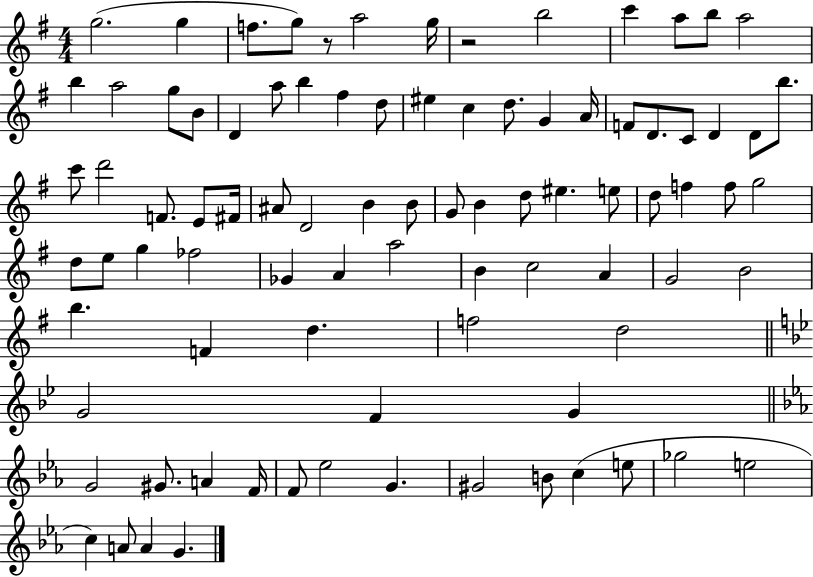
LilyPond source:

{
  \clef treble
  \numericTimeSignature
  \time 4/4
  \key g \major
  g''2.( g''4 | f''8. g''8) r8 a''2 g''16 | r2 b''2 | c'''4 a''8 b''8 a''2 | \break b''4 a''2 g''8 b'8 | d'4 a''8 b''4 fis''4 d''8 | eis''4 c''4 d''8. g'4 a'16 | f'8 d'8. c'8 d'4 d'8 b''8. | \break c'''8 d'''2 f'8. e'8 fis'16 | ais'8 d'2 b'4 b'8 | g'8 b'4 d''8 eis''4. e''8 | d''8 f''4 f''8 g''2 | \break d''8 e''8 g''4 fes''2 | ges'4 a'4 a''2 | b'4 c''2 a'4 | g'2 b'2 | \break b''4. f'4 d''4. | f''2 d''2 | \bar "||" \break \key bes \major g'2 f'4 g'4 | \bar "||" \break \key ees \major g'2 gis'8. a'4 f'16 | f'8 ees''2 g'4. | gis'2 b'8 c''4( e''8 | ges''2 e''2 | \break c''4) a'8 a'4 g'4. | \bar "|."
}